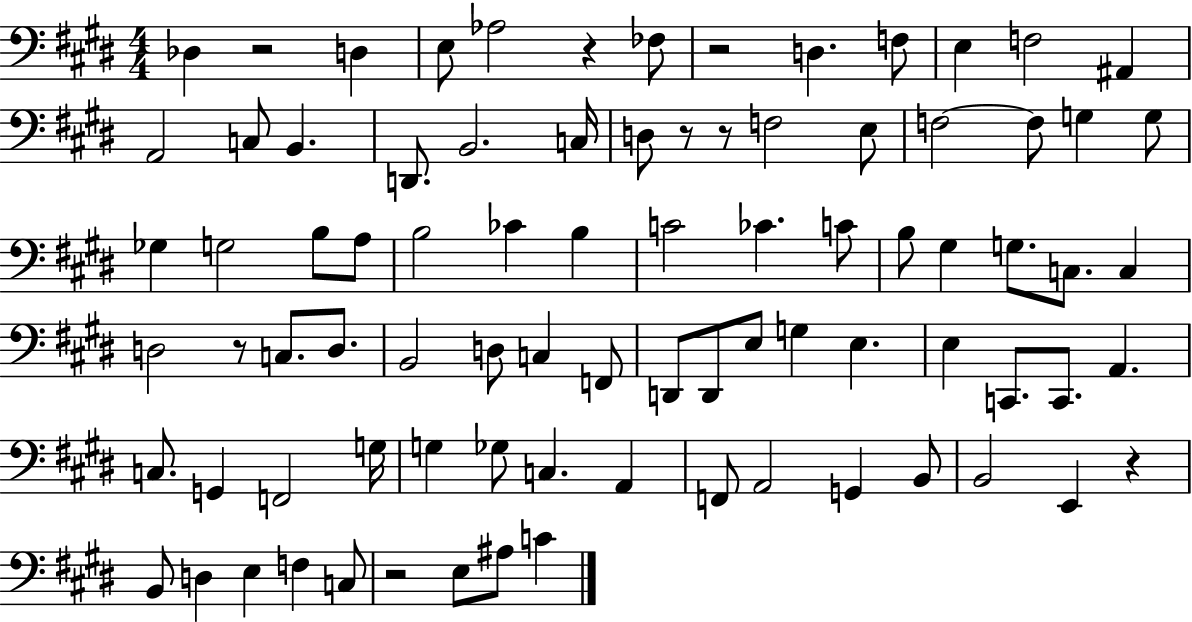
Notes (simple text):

Db3/q R/h D3/q E3/e Ab3/h R/q Fb3/e R/h D3/q. F3/e E3/q F3/h A#2/q A2/h C3/e B2/q. D2/e. B2/h. C3/s D3/e R/e R/e F3/h E3/e F3/h F3/e G3/q G3/e Gb3/q G3/h B3/e A3/e B3/h Cb4/q B3/q C4/h Cb4/q. C4/e B3/e G#3/q G3/e. C3/e. C3/q D3/h R/e C3/e. D3/e. B2/h D3/e C3/q F2/e D2/e D2/e E3/e G3/q E3/q. E3/q C2/e. C2/e. A2/q. C3/e. G2/q F2/h G3/s G3/q Gb3/e C3/q. A2/q F2/e A2/h G2/q B2/e B2/h E2/q R/q B2/e D3/q E3/q F3/q C3/e R/h E3/e A#3/e C4/q